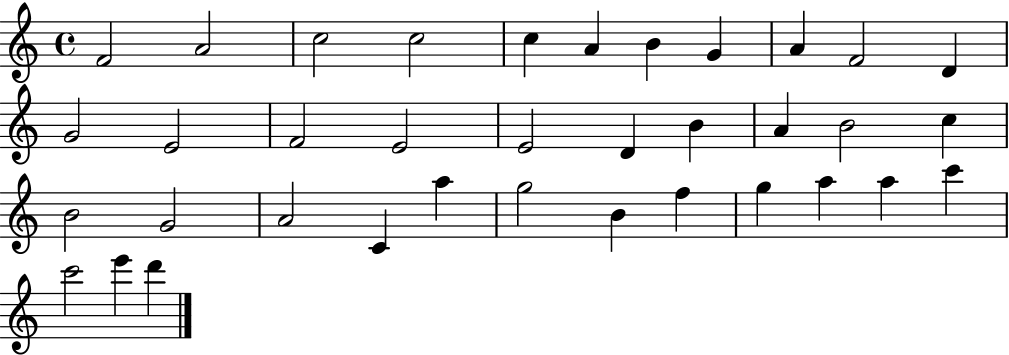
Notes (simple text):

F4/h A4/h C5/h C5/h C5/q A4/q B4/q G4/q A4/q F4/h D4/q G4/h E4/h F4/h E4/h E4/h D4/q B4/q A4/q B4/h C5/q B4/h G4/h A4/h C4/q A5/q G5/h B4/q F5/q G5/q A5/q A5/q C6/q C6/h E6/q D6/q